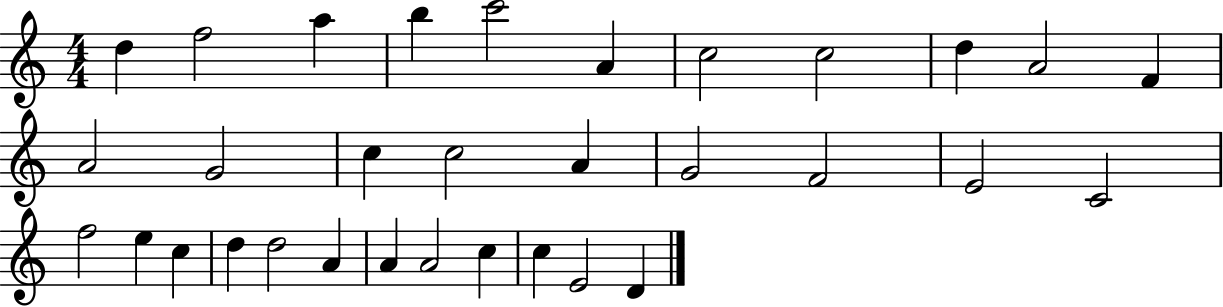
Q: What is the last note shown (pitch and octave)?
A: D4